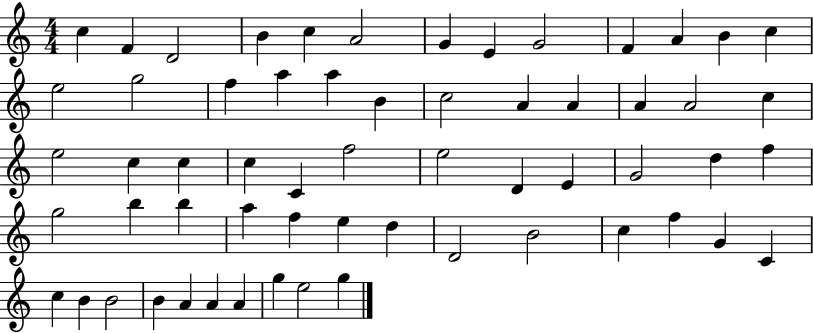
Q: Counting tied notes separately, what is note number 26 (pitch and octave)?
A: E5